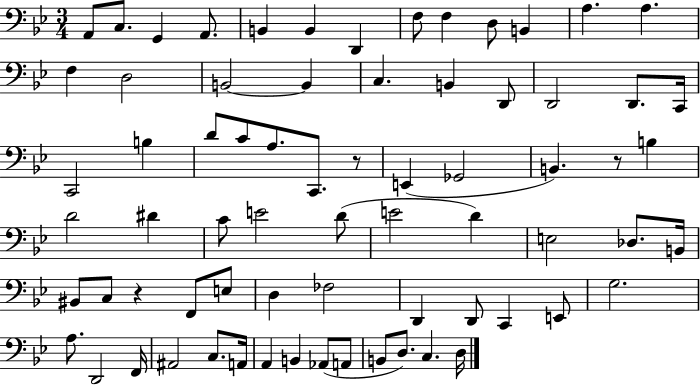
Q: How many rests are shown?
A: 3